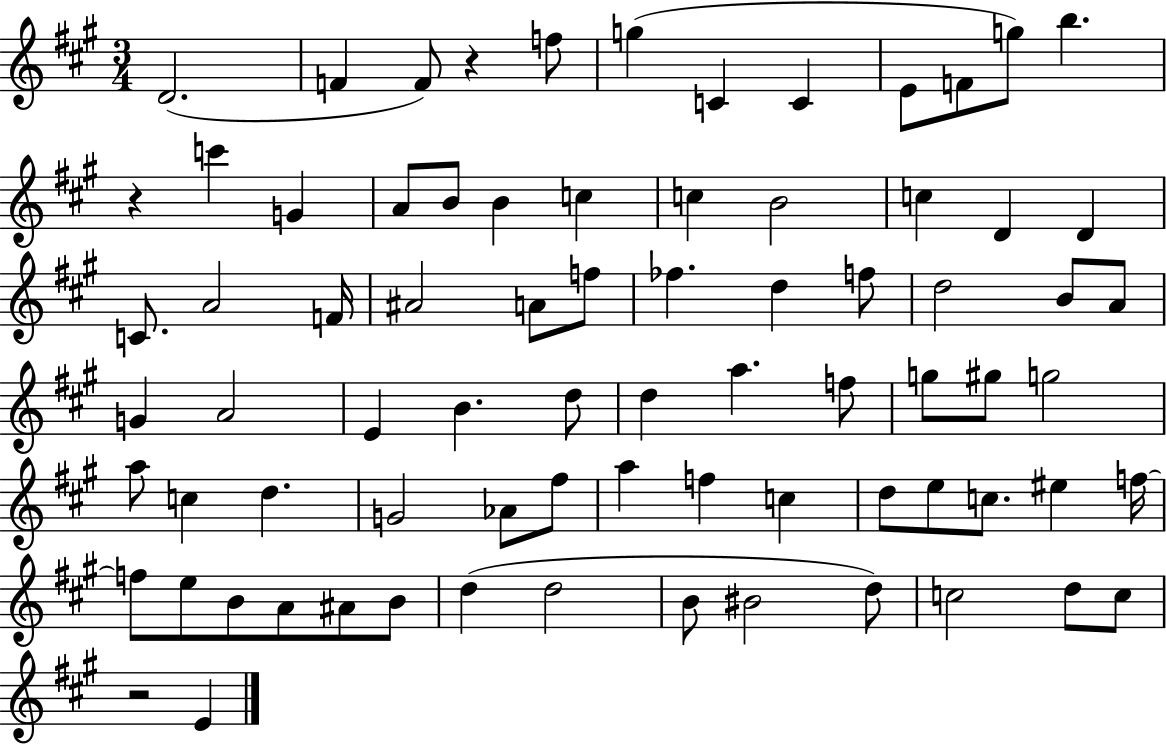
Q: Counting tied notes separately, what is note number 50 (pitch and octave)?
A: Ab4